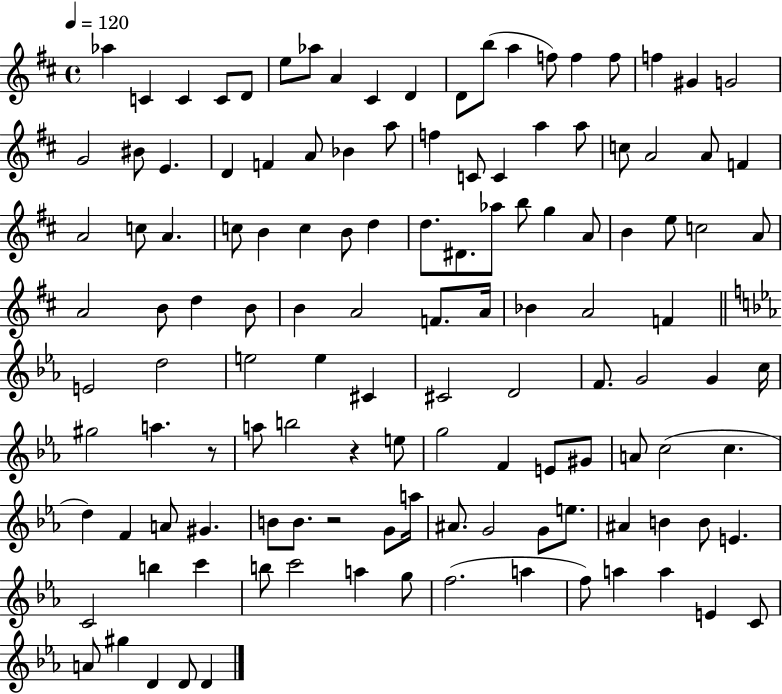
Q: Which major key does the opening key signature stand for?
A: D major